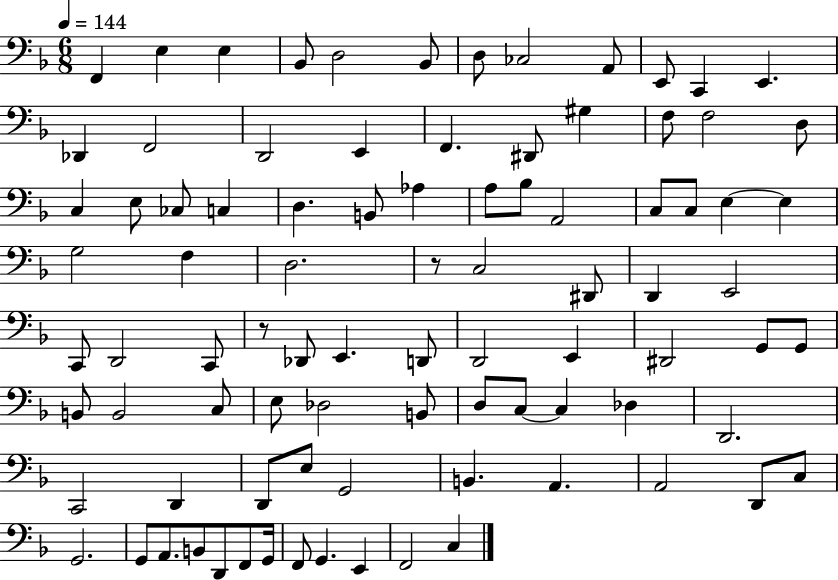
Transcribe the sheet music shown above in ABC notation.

X:1
T:
M:6/8
L:1/8
Q:1/4=144
K:F clef=bass
F,,2 E,2 E,2 | B,, D,4 B,, | D, _C,4 A,, | E,, C,,2 E,,3 |
_D,,2 F,,4 | D,,4 E,,2 | F,,3 ^D,, ^G,2 | F, F,4 D, |
C,2 E, _C, =C,2 | D,3 =B,, _A,2 | A, B, A,,4 | C, C, E,2- E,2 |
G,4 F,2 | D,6 | z C,4 ^D,, | D,,2 E,,4 |
C,, D,,4 C,, | z _D,, E,,3 =D,, | D,,4 E,,2 | ^D,,4 G,, G,, |
=B,, =B,,4 C, | E, _D,4 =B,, | D, C,- C,2 _D,2 | D,,6 |
C,,4 D,,2 | D,, E, G,,4 | =B,,3 A,,3 | A,,4 D,, C, |
G,,6 | G,, A,,3/2 =B,, D,, F,, G,,/2 | F,, G,,3 E,,2 | F,,4 C,2 |]